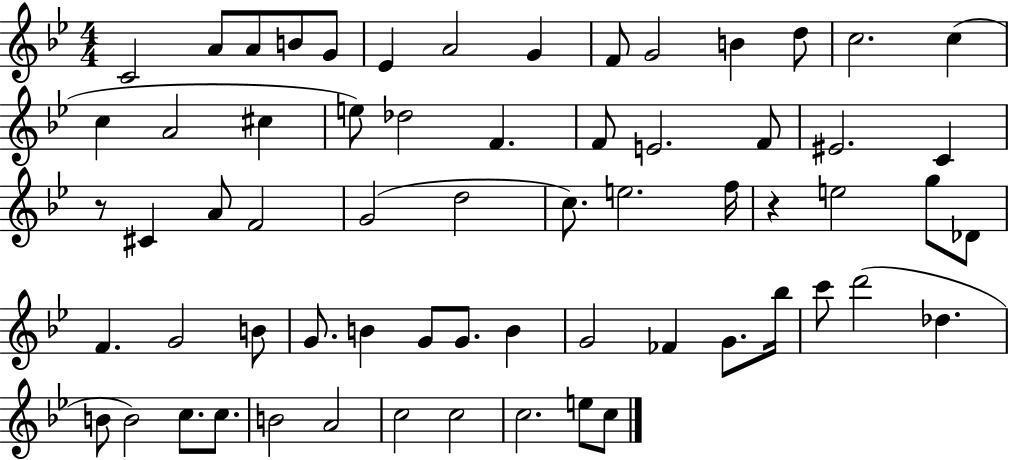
C4/h A4/e A4/e B4/e G4/e Eb4/q A4/h G4/q F4/e G4/h B4/q D5/e C5/h. C5/q C5/q A4/h C#5/q E5/e Db5/h F4/q. F4/e E4/h. F4/e E#4/h. C4/q R/e C#4/q A4/e F4/h G4/h D5/h C5/e. E5/h. F5/s R/q E5/h G5/e Db4/e F4/q. G4/h B4/e G4/e. B4/q G4/e G4/e. B4/q G4/h Fb4/q G4/e. Bb5/s C6/e D6/h Db5/q. B4/e B4/h C5/e. C5/e. B4/h A4/h C5/h C5/h C5/h. E5/e C5/e